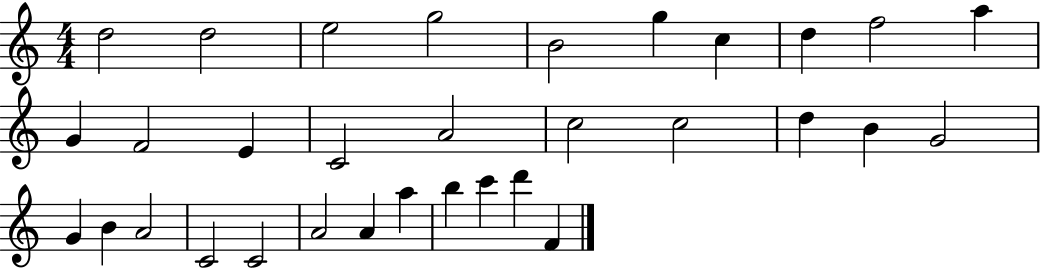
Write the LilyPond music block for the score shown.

{
  \clef treble
  \numericTimeSignature
  \time 4/4
  \key c \major
  d''2 d''2 | e''2 g''2 | b'2 g''4 c''4 | d''4 f''2 a''4 | \break g'4 f'2 e'4 | c'2 a'2 | c''2 c''2 | d''4 b'4 g'2 | \break g'4 b'4 a'2 | c'2 c'2 | a'2 a'4 a''4 | b''4 c'''4 d'''4 f'4 | \break \bar "|."
}